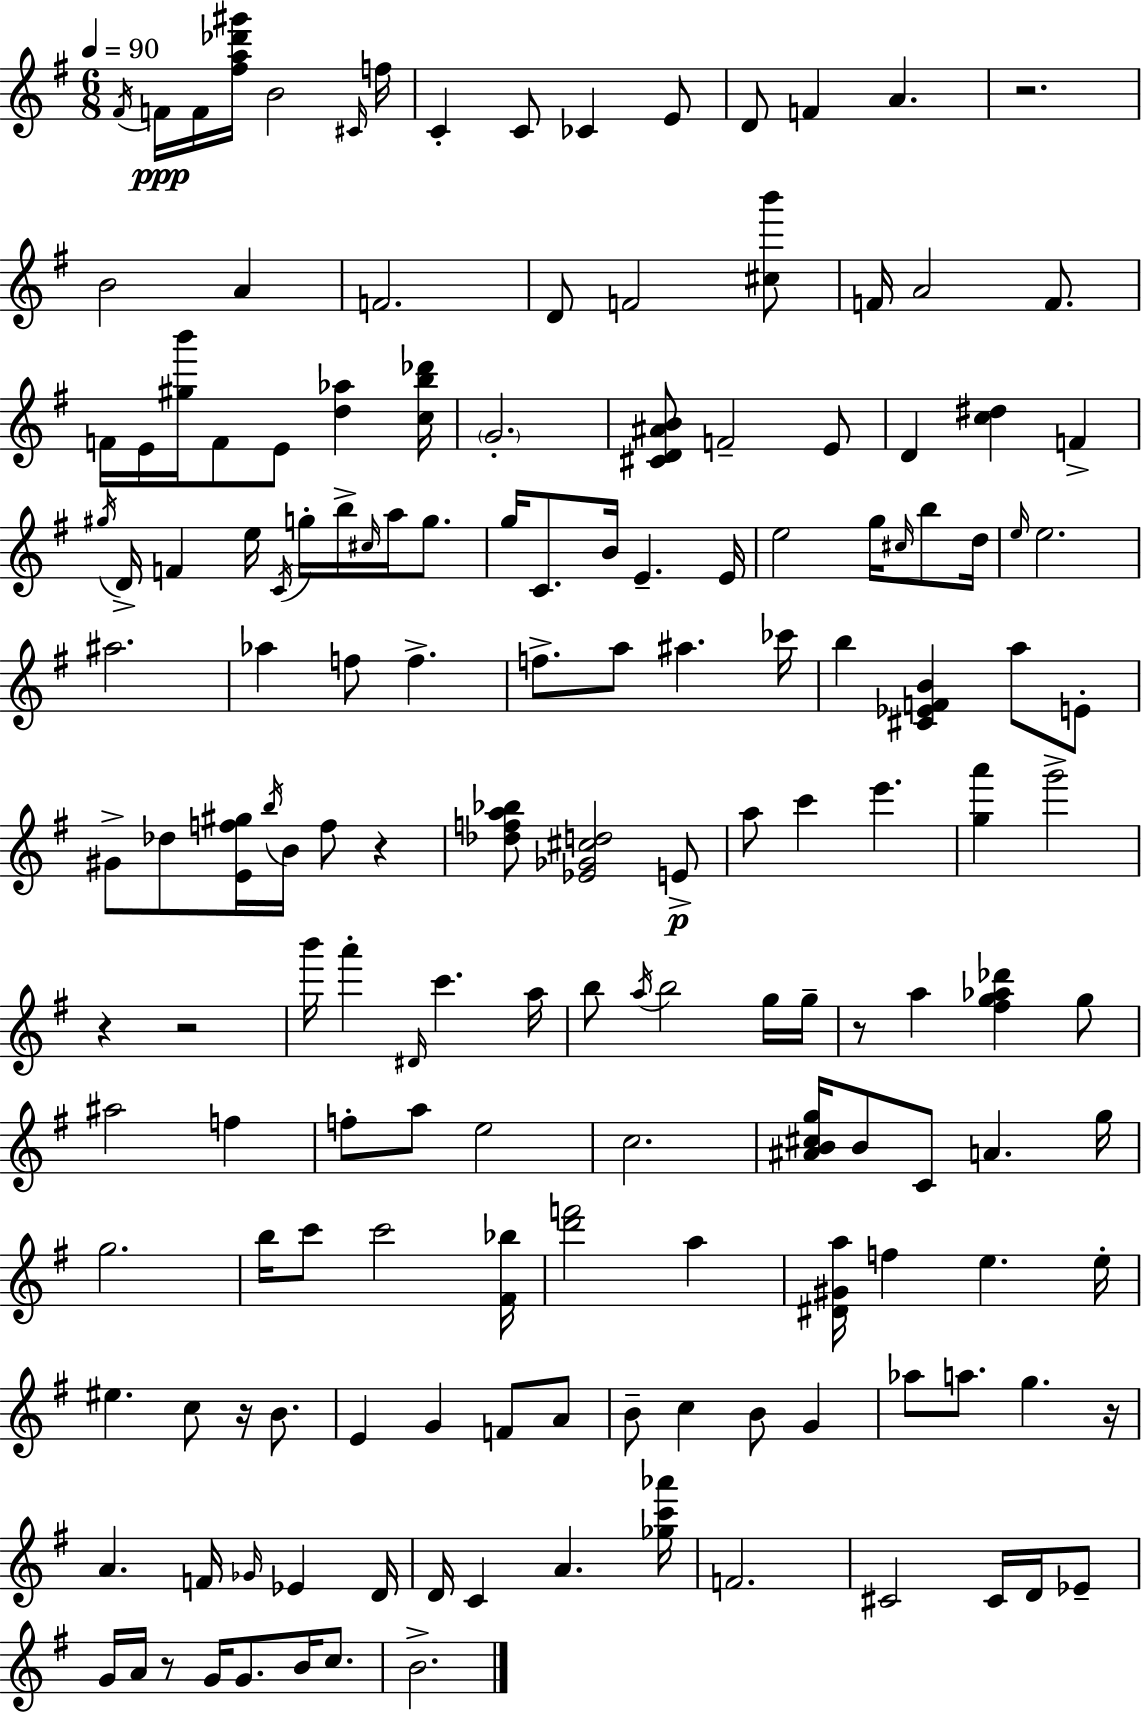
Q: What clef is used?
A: treble